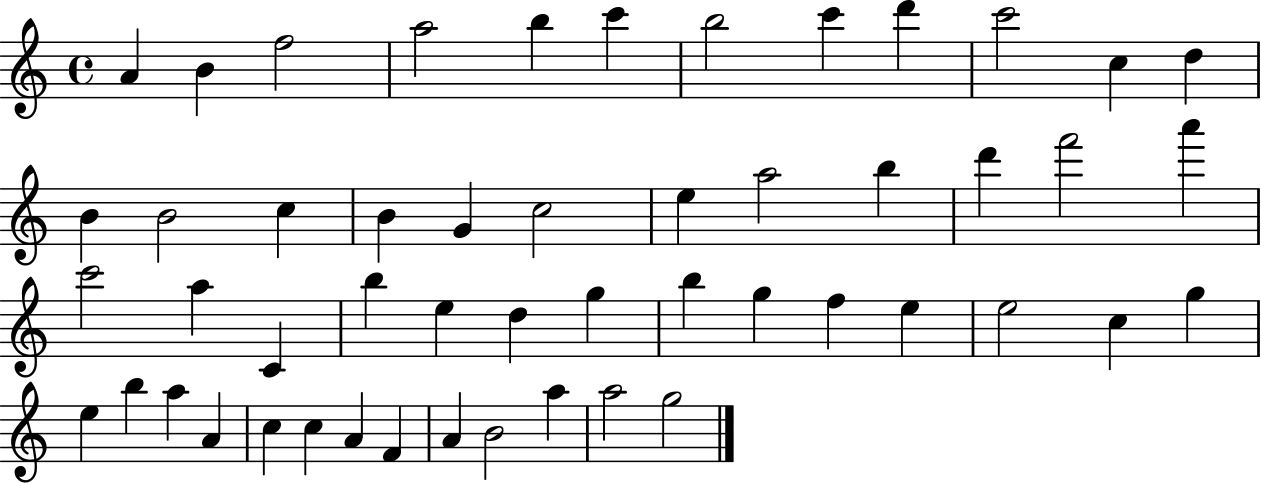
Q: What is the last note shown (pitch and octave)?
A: G5